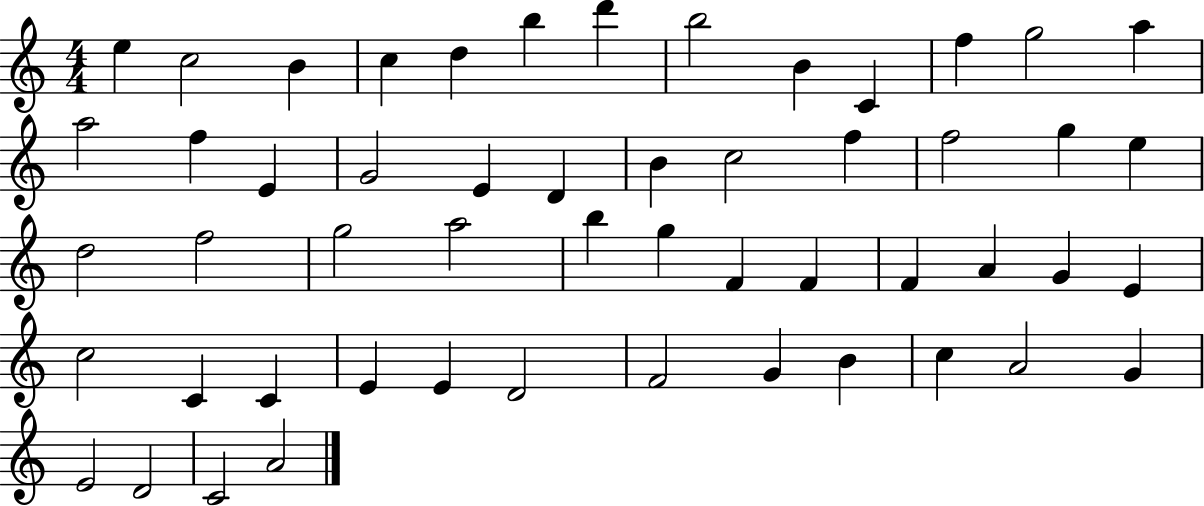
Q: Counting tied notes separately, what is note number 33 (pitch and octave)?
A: F4